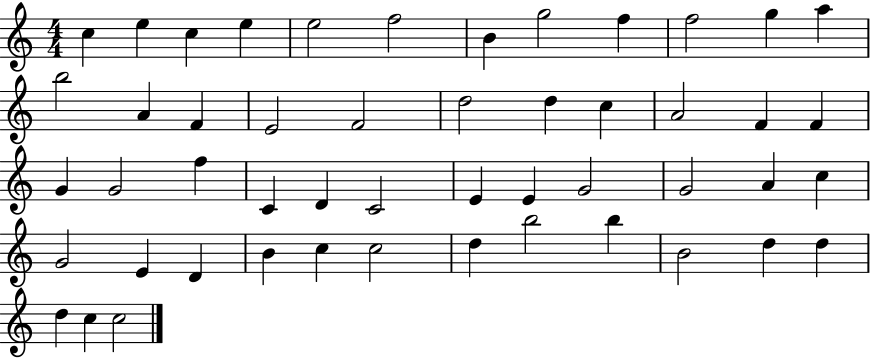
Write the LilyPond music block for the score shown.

{
  \clef treble
  \numericTimeSignature
  \time 4/4
  \key c \major
  c''4 e''4 c''4 e''4 | e''2 f''2 | b'4 g''2 f''4 | f''2 g''4 a''4 | \break b''2 a'4 f'4 | e'2 f'2 | d''2 d''4 c''4 | a'2 f'4 f'4 | \break g'4 g'2 f''4 | c'4 d'4 c'2 | e'4 e'4 g'2 | g'2 a'4 c''4 | \break g'2 e'4 d'4 | b'4 c''4 c''2 | d''4 b''2 b''4 | b'2 d''4 d''4 | \break d''4 c''4 c''2 | \bar "|."
}